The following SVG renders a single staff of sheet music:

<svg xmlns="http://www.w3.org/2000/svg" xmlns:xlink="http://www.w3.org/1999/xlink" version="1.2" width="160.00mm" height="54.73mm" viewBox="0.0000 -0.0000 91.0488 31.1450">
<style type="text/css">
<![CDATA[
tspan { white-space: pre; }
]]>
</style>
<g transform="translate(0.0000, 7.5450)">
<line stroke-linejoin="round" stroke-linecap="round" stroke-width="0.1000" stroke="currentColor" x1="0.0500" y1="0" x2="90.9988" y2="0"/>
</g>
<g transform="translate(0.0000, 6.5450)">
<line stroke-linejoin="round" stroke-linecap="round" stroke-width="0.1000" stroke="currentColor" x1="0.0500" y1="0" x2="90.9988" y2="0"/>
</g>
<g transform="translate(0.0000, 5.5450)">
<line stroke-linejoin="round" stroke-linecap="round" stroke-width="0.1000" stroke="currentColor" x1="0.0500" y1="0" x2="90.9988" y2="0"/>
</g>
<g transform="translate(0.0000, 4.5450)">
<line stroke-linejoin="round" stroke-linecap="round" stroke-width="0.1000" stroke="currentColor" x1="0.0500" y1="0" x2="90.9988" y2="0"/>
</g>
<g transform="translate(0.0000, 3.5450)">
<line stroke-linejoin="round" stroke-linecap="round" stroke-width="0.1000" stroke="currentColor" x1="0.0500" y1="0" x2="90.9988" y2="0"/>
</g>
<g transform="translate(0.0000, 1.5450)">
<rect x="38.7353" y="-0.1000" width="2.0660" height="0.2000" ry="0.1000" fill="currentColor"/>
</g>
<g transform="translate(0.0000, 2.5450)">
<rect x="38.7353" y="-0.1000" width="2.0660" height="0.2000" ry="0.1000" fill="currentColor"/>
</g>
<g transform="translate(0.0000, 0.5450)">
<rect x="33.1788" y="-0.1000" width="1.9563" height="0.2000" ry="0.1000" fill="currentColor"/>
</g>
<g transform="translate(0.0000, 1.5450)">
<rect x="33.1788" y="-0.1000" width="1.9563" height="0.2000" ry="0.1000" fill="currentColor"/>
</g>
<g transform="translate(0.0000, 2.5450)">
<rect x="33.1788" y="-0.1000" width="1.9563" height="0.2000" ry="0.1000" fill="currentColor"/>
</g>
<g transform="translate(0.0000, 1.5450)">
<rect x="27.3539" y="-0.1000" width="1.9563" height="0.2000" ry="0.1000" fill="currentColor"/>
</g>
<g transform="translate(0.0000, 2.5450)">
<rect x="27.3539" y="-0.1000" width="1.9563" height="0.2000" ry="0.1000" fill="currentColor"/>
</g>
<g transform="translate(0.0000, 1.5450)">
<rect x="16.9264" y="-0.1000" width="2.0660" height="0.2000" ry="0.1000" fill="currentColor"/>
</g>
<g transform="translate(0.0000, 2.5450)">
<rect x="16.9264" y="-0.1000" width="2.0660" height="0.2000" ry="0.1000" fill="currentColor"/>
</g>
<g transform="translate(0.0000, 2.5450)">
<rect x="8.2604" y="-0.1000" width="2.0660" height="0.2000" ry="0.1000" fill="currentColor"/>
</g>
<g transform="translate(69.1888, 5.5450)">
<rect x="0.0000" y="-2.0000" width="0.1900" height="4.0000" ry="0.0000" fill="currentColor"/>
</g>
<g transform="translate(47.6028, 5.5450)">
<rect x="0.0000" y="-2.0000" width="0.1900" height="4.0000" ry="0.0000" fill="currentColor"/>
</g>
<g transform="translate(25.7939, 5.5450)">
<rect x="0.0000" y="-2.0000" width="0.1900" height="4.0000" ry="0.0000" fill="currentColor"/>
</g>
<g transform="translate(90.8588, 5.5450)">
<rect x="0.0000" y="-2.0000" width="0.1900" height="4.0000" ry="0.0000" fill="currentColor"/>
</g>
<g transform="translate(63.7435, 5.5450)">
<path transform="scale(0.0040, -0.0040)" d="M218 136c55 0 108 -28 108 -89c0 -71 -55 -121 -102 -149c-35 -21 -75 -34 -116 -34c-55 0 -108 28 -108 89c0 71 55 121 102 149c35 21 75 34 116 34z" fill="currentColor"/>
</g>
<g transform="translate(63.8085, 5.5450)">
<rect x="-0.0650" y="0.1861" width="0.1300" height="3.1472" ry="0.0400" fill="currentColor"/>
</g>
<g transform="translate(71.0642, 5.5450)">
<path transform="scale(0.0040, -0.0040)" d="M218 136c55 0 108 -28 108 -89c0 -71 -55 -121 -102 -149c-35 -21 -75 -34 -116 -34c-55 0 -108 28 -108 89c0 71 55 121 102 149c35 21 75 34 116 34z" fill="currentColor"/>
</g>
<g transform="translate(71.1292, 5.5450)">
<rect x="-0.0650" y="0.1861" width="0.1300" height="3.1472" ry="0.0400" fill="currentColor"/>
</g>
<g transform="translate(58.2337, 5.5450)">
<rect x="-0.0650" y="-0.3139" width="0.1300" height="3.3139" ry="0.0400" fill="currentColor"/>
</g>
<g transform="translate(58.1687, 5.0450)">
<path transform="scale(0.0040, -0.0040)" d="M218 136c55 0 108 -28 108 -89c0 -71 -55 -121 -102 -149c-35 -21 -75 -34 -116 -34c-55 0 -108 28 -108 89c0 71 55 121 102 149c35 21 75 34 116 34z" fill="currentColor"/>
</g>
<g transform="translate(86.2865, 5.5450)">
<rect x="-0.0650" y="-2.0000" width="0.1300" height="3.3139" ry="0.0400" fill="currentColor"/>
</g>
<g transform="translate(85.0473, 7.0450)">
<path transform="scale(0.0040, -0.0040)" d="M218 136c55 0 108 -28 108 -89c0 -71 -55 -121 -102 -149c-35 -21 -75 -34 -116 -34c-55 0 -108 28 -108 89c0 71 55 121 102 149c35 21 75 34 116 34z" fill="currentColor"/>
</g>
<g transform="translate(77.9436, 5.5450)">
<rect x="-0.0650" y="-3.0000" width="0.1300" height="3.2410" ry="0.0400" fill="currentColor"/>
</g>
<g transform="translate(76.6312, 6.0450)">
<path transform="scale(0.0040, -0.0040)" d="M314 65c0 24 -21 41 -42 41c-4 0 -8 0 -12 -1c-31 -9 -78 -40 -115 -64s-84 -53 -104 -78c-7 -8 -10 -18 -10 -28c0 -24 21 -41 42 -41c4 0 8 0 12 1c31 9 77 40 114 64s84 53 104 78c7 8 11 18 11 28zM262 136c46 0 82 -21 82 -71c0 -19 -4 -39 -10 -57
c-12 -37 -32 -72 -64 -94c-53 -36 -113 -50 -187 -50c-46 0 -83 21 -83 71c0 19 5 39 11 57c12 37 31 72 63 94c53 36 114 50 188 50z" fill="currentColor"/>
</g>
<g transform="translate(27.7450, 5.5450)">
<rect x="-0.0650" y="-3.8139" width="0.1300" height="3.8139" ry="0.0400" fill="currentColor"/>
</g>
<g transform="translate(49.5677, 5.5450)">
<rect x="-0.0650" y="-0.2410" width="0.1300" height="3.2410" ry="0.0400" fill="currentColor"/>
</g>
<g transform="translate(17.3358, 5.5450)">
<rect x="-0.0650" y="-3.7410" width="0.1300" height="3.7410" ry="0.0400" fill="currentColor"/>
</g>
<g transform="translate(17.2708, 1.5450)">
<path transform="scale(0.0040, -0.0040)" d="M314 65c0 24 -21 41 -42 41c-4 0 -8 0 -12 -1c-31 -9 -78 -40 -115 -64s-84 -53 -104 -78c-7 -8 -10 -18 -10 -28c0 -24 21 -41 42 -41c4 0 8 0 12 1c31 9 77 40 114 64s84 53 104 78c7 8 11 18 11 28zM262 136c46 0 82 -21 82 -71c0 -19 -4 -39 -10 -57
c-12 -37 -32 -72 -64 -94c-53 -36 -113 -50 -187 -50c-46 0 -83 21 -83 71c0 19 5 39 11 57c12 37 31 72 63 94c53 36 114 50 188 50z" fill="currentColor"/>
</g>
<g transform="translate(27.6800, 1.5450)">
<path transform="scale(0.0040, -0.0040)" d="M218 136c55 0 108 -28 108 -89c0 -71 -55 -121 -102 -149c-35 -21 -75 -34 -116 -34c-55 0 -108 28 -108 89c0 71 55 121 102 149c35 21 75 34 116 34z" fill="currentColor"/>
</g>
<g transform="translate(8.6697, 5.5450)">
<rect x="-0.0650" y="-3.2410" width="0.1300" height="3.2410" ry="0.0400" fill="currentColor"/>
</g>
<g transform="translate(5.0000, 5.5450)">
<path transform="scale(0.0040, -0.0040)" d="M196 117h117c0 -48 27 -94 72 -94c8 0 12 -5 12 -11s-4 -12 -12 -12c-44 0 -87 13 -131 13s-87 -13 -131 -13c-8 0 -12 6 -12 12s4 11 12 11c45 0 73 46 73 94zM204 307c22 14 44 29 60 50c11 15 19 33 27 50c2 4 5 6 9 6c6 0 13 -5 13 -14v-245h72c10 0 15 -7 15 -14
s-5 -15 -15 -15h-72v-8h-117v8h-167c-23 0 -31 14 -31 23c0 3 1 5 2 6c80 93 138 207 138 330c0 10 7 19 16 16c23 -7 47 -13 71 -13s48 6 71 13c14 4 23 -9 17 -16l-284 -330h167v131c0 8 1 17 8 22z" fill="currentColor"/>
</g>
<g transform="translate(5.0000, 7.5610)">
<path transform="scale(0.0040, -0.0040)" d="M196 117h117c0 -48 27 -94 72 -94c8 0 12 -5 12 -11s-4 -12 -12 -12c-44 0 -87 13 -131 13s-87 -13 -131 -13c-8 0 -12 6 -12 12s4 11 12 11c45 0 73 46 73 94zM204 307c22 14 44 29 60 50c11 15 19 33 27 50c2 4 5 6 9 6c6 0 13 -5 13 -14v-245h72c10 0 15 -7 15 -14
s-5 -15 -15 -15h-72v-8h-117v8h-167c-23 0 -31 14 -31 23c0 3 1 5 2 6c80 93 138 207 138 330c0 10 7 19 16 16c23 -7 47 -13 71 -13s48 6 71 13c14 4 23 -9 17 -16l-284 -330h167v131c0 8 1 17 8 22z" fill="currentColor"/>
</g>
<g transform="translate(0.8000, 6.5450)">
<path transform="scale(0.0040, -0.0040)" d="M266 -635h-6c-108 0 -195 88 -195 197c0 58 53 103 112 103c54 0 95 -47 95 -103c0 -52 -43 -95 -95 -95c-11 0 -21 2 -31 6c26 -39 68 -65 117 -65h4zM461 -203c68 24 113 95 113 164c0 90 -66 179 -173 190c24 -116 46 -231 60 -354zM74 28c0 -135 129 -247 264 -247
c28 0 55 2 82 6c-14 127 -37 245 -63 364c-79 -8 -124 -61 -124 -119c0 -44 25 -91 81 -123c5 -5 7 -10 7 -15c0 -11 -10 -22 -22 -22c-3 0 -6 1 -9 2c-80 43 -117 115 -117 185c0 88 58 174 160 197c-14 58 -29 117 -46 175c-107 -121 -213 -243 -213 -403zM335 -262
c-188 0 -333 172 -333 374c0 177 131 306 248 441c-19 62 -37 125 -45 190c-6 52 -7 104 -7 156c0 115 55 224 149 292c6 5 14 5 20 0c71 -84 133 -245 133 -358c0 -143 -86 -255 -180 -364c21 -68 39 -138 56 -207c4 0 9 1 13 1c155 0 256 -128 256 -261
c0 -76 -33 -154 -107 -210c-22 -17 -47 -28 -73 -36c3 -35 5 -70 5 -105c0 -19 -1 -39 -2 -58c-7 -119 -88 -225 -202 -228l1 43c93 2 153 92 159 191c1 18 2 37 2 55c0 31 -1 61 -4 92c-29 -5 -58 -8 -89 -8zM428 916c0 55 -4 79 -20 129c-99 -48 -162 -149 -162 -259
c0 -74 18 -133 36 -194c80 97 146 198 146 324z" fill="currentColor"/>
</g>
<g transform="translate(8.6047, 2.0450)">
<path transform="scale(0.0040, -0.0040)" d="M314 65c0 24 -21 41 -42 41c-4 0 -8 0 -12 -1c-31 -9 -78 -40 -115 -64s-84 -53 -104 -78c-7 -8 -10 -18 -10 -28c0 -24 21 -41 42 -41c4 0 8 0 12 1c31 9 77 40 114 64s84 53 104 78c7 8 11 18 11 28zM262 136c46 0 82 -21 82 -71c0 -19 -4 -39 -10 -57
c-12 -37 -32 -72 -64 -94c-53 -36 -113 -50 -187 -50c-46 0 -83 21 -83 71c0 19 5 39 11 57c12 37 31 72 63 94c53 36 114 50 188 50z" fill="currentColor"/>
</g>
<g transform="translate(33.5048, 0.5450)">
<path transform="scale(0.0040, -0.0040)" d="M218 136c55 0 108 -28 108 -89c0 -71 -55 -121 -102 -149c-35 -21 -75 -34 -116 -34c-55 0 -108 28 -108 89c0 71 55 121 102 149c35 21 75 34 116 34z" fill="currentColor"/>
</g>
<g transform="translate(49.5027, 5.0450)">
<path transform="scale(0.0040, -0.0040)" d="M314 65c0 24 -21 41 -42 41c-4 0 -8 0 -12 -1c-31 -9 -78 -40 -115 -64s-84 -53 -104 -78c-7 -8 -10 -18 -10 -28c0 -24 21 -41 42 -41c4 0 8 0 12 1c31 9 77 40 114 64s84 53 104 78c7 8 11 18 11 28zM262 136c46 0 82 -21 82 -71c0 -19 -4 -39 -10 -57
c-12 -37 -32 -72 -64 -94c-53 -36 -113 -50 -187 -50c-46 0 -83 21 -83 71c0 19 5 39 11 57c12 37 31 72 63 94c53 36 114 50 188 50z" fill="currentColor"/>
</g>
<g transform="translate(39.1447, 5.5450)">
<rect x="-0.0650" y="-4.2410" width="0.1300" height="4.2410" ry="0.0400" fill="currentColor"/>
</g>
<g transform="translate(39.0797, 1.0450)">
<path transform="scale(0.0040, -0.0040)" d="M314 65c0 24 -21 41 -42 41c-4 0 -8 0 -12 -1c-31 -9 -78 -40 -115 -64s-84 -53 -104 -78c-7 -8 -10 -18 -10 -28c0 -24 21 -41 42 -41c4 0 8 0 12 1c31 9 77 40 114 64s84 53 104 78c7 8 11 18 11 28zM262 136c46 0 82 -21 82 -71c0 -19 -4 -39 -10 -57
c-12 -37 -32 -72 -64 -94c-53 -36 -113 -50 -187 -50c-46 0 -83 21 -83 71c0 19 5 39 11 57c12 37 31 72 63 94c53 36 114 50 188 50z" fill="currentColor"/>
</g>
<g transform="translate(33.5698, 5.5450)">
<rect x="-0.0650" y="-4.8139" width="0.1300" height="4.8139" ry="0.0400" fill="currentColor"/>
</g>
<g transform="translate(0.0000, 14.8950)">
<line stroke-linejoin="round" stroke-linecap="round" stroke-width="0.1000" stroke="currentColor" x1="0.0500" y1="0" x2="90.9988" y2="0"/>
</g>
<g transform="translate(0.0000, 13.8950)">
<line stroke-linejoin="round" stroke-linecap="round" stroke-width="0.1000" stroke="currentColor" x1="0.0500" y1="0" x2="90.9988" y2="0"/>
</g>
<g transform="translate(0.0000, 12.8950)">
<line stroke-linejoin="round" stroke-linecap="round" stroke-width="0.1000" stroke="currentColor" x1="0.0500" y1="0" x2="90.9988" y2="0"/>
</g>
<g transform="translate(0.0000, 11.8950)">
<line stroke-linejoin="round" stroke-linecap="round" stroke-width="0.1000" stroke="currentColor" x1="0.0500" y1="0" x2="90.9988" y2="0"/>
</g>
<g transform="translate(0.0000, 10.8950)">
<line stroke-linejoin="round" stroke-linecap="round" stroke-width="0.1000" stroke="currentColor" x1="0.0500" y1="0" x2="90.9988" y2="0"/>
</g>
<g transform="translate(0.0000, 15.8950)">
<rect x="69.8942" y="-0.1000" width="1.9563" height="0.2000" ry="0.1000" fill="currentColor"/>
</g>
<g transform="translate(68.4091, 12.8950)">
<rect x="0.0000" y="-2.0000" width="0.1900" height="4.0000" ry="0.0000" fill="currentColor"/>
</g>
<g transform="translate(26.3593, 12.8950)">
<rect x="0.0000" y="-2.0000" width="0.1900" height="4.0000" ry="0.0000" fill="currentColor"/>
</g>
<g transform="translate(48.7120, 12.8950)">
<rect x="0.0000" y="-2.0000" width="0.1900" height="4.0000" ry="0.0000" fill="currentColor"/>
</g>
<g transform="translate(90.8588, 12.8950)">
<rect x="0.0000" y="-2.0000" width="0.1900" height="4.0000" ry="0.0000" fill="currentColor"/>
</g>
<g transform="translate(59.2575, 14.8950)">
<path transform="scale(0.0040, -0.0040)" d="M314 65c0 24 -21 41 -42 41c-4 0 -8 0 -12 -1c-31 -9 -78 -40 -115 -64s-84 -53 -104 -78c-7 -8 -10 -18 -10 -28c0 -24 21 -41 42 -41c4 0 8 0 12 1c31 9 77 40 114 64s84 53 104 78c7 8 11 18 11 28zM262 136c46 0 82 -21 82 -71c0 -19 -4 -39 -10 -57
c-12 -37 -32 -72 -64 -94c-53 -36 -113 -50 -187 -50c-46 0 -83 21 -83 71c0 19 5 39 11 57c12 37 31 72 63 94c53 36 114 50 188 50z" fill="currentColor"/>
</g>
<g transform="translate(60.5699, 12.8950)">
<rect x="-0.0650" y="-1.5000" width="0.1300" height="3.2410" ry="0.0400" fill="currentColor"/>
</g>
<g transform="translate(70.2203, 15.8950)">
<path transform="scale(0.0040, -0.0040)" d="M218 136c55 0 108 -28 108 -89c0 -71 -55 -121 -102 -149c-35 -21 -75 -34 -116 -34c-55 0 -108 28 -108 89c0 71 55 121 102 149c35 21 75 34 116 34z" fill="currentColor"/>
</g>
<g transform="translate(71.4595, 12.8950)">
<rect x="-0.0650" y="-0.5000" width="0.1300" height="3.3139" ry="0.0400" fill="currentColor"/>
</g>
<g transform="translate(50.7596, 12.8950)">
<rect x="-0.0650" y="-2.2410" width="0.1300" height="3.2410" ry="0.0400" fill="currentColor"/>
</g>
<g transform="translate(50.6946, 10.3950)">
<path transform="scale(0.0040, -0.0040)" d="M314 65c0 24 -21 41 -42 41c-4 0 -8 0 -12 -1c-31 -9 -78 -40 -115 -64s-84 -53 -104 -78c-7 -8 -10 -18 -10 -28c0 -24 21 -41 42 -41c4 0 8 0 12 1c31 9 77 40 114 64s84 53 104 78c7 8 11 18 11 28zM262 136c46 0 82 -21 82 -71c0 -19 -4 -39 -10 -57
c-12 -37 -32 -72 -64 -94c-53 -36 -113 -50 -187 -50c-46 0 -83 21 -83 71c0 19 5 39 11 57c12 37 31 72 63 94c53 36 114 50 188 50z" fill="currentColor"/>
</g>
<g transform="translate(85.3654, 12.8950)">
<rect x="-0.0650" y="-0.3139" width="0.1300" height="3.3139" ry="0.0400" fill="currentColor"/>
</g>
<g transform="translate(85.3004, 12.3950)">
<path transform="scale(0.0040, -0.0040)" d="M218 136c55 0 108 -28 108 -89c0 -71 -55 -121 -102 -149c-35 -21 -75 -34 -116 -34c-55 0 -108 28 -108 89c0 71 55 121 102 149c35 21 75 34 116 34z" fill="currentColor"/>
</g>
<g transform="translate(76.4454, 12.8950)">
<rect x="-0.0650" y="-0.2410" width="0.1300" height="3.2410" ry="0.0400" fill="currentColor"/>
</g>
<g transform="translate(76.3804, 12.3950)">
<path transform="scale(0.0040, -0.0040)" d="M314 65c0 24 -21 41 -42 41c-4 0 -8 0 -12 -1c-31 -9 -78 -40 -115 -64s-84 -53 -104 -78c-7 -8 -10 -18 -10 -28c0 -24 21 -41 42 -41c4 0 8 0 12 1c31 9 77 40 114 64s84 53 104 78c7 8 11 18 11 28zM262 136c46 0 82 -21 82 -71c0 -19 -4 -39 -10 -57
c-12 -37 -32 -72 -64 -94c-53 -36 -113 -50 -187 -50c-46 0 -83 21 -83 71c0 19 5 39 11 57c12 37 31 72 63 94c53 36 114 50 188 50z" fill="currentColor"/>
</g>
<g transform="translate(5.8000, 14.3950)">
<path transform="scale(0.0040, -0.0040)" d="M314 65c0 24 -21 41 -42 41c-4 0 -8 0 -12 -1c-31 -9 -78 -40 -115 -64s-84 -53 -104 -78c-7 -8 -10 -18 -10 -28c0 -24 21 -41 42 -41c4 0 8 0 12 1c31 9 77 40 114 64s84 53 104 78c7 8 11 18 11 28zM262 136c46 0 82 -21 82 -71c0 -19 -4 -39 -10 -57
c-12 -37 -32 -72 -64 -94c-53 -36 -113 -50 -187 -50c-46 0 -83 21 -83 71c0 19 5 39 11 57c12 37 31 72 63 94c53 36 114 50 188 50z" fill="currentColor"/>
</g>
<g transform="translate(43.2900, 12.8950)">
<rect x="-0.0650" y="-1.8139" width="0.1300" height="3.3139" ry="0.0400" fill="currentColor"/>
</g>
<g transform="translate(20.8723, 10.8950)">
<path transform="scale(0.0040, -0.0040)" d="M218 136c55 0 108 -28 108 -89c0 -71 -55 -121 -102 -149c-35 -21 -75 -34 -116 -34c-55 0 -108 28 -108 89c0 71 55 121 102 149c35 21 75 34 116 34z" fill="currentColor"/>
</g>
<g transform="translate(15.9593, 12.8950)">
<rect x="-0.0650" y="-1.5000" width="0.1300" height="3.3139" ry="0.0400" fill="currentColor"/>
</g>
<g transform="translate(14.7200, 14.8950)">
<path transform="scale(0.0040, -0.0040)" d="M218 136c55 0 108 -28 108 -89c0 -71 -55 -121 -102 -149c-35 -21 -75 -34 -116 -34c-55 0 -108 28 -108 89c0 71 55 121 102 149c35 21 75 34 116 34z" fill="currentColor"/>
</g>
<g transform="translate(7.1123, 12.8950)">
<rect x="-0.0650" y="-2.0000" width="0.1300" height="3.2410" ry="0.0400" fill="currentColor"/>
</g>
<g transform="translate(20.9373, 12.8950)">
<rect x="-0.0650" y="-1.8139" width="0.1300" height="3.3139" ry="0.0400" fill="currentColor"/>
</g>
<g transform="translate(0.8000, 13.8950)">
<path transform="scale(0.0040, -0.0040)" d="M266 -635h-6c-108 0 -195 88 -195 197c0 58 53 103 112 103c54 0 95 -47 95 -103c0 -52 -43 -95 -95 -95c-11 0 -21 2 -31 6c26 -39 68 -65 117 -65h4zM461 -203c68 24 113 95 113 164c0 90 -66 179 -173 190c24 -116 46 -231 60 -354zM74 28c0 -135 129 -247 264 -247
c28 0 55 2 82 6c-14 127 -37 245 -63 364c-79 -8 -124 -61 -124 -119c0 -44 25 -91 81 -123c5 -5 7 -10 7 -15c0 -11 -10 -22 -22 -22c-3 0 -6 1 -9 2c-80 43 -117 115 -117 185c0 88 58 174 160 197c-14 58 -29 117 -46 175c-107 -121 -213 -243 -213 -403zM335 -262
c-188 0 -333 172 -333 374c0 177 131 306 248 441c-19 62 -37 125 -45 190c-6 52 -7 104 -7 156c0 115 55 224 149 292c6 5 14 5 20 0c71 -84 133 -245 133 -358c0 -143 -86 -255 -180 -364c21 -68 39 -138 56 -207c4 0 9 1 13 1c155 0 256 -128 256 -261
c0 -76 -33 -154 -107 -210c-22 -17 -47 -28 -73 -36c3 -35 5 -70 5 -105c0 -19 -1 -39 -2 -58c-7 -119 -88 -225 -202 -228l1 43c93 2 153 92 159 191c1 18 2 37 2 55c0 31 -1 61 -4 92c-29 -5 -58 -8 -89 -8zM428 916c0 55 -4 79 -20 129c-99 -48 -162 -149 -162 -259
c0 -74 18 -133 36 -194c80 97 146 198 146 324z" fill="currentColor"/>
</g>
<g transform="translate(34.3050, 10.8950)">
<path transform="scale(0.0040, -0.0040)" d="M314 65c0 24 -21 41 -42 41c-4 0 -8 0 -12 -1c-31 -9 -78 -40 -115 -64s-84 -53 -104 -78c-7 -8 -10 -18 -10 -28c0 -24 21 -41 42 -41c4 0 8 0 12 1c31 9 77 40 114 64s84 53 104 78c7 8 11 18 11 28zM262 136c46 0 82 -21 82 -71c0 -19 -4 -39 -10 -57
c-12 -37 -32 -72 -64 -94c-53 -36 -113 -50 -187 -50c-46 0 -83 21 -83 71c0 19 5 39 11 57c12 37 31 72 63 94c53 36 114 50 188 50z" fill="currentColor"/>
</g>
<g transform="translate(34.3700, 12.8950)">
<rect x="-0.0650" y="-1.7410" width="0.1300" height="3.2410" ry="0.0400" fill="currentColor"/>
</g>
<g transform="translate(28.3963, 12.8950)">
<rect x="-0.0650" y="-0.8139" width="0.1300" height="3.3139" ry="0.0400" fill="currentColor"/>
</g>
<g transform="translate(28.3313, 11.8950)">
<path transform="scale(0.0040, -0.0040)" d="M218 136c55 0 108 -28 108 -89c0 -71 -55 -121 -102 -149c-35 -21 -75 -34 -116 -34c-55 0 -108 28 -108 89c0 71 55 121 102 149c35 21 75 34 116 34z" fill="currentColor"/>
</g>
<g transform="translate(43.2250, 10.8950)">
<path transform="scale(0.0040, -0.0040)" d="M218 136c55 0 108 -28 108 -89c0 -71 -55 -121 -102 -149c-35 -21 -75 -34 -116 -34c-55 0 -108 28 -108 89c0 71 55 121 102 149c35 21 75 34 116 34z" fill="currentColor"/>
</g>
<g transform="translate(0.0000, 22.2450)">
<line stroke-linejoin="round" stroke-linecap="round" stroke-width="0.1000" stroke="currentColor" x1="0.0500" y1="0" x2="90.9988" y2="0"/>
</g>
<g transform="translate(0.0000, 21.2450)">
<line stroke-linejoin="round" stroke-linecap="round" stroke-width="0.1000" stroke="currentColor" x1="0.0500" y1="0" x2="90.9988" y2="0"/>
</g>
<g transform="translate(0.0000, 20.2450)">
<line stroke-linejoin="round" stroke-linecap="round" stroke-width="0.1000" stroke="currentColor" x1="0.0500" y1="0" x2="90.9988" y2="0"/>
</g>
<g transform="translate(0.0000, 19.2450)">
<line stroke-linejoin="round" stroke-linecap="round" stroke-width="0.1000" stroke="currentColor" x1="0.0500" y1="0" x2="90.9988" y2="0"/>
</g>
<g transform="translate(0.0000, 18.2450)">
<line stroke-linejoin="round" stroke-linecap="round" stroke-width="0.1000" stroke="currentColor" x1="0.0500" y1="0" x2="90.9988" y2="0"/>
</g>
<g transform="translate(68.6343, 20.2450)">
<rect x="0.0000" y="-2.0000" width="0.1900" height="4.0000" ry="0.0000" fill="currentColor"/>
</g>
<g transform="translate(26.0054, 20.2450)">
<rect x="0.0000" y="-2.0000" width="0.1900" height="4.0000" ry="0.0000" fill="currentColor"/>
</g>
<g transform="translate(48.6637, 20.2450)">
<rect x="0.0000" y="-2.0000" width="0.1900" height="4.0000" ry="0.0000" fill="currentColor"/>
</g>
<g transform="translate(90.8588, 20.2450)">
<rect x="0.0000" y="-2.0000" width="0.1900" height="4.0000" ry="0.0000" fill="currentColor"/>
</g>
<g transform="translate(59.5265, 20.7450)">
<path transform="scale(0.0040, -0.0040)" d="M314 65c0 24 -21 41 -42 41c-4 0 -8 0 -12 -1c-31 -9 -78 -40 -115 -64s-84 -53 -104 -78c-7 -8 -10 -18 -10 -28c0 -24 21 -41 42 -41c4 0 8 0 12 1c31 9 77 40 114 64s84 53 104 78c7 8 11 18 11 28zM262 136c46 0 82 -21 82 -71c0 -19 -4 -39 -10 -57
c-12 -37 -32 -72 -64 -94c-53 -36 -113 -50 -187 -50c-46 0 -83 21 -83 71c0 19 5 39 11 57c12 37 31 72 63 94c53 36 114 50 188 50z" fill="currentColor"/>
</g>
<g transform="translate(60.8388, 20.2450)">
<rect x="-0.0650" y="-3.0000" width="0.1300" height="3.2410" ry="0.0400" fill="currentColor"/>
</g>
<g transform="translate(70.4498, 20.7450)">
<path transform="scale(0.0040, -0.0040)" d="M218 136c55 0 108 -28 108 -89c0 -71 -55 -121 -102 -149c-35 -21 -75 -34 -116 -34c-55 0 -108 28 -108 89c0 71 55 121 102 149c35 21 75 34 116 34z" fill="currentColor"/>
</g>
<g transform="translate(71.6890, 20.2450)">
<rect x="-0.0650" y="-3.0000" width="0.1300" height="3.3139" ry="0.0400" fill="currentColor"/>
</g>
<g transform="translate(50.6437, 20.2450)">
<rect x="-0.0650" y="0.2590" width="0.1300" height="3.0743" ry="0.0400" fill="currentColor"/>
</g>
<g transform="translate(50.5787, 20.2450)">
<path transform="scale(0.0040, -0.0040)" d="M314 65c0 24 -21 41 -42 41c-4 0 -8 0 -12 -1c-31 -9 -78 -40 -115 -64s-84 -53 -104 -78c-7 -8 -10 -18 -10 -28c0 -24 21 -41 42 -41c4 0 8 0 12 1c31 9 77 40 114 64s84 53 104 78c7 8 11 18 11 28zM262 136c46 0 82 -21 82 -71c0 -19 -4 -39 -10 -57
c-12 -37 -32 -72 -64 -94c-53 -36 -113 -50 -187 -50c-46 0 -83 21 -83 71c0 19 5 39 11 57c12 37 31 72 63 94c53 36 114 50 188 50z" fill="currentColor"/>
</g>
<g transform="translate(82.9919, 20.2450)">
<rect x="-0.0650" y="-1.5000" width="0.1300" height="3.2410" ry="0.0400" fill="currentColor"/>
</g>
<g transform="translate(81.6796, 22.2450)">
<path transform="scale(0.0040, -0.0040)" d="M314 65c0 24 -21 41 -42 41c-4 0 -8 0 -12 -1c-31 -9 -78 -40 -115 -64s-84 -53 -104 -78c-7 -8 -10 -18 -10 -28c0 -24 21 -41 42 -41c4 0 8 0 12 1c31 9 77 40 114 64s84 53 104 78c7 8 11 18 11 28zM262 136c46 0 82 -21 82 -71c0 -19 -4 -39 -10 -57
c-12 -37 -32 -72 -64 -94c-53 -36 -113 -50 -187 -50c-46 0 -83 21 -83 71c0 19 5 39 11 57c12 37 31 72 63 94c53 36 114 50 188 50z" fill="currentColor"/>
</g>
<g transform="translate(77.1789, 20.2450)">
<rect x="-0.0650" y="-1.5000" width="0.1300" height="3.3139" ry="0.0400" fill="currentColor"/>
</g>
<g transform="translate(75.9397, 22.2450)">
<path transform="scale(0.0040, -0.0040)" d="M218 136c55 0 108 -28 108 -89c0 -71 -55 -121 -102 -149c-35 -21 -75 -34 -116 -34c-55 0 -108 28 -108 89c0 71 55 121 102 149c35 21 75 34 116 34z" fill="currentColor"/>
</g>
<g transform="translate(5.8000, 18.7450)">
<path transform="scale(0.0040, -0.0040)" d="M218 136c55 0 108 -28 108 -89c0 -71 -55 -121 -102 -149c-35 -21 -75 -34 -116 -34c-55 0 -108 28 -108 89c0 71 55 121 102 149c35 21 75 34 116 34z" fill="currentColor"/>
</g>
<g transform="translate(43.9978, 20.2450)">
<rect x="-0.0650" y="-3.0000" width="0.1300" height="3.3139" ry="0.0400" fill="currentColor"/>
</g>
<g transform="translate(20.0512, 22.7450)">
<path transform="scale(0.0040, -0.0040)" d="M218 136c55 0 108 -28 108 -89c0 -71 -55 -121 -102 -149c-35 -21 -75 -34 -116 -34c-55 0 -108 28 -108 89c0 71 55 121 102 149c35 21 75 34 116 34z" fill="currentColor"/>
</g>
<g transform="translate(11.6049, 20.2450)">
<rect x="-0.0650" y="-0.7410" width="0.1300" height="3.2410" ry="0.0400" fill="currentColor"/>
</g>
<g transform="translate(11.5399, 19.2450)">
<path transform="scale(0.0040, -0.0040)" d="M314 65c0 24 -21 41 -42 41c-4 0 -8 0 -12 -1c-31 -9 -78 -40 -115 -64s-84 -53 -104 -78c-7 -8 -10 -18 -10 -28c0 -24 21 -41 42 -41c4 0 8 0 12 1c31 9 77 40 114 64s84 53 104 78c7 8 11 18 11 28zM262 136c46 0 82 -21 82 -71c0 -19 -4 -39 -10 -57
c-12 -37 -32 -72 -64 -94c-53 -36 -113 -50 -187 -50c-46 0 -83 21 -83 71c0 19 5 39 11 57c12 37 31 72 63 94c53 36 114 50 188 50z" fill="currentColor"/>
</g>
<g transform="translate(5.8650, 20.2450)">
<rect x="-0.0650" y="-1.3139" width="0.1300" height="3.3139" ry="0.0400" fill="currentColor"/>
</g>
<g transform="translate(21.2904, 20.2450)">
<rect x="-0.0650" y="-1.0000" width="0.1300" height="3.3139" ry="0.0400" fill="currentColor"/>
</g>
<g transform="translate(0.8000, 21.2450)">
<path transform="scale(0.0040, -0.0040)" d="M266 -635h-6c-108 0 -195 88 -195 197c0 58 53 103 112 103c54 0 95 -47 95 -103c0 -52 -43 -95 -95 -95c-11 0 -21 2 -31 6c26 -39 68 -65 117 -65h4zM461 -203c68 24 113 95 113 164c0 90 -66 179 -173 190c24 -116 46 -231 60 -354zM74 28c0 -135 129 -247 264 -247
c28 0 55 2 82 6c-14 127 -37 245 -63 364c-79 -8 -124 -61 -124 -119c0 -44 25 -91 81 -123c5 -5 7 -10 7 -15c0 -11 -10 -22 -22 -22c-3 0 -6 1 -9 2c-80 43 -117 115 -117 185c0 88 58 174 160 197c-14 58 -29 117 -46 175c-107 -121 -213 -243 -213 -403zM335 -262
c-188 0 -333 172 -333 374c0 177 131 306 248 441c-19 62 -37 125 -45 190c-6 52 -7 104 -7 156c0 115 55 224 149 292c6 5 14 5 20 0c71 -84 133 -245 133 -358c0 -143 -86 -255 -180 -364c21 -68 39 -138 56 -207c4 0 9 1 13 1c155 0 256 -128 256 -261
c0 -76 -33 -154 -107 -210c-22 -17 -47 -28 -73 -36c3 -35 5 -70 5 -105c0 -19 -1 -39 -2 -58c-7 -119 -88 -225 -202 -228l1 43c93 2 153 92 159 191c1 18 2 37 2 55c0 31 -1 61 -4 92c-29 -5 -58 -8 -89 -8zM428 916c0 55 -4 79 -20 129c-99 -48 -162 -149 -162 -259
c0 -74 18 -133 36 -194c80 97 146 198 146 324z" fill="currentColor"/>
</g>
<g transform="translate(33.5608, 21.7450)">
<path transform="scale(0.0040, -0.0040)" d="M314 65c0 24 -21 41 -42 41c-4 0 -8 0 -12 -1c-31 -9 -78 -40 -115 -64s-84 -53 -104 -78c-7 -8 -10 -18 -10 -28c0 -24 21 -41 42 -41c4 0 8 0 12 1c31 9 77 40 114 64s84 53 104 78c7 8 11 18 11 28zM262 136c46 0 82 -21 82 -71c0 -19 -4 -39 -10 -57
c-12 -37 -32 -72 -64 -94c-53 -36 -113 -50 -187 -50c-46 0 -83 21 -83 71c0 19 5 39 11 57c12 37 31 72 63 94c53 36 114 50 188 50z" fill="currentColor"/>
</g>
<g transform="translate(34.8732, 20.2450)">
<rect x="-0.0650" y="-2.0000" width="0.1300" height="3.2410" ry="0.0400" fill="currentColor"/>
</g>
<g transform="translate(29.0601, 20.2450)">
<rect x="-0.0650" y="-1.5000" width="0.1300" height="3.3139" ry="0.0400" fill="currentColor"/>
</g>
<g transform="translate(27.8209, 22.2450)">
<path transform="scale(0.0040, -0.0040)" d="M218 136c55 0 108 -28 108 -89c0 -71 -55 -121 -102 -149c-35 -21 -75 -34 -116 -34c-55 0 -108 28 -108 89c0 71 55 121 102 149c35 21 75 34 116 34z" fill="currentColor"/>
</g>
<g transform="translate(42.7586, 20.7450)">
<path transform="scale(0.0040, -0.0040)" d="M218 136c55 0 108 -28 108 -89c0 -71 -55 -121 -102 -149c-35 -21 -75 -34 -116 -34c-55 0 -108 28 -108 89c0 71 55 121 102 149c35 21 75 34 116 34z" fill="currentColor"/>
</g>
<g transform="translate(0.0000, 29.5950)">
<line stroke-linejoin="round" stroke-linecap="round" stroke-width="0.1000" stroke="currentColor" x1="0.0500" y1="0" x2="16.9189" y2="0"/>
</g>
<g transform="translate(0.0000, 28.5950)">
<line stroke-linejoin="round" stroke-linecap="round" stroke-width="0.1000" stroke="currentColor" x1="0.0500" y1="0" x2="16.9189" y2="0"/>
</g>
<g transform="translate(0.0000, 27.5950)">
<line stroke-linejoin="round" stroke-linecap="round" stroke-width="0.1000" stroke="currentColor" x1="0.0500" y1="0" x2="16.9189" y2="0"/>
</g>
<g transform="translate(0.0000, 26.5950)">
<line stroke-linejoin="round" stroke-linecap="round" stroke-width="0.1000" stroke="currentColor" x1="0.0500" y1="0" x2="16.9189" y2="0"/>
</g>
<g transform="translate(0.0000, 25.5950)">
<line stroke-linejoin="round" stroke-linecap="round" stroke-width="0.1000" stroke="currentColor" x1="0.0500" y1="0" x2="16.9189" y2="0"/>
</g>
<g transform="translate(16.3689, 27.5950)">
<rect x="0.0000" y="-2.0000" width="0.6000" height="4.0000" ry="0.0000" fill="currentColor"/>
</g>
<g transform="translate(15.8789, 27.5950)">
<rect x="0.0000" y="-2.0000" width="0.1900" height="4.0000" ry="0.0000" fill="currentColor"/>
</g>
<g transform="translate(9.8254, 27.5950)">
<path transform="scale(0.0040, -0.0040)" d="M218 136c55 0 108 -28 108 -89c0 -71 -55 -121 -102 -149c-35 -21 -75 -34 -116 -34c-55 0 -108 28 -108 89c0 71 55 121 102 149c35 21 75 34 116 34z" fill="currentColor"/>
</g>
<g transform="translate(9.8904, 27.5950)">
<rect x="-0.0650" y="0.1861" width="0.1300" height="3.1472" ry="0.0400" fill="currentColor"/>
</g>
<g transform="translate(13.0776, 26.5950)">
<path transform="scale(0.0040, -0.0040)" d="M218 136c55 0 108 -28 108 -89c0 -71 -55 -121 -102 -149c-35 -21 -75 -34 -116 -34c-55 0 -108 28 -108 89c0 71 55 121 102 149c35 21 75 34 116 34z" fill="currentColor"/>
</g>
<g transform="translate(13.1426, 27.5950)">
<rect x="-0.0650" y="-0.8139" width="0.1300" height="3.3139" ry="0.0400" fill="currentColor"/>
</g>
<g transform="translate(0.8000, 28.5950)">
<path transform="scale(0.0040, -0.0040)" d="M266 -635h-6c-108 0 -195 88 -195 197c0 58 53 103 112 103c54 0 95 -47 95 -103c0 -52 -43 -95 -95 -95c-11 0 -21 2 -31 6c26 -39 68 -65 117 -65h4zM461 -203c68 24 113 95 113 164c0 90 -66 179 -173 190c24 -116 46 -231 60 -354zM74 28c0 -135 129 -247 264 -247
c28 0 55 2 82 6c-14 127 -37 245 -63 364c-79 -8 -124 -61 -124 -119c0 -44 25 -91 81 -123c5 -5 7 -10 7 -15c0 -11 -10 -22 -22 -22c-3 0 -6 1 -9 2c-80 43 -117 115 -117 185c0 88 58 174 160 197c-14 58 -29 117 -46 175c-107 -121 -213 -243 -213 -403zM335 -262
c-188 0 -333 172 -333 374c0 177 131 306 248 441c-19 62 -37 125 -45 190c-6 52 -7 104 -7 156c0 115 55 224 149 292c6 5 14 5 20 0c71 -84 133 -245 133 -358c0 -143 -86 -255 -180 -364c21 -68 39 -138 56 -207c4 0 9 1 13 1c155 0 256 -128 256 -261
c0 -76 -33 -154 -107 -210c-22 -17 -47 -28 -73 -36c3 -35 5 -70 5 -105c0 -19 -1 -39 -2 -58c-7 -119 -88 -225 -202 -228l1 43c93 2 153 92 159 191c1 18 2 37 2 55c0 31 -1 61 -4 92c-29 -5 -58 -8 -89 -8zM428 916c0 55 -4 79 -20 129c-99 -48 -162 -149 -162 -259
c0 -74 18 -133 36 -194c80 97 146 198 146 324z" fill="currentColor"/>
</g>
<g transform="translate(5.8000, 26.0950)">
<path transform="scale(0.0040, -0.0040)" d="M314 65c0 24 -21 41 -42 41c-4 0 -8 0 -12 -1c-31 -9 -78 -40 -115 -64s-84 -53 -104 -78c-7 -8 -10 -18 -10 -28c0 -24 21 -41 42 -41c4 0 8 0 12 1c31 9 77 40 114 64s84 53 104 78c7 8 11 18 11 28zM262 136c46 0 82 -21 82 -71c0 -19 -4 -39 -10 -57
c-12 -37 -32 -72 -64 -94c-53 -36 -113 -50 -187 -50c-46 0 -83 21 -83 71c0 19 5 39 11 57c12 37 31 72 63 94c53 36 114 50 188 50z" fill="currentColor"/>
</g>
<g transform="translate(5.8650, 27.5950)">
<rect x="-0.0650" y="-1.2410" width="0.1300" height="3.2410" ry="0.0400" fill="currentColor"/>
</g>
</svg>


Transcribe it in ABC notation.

X:1
T:
M:4/4
L:1/8
K:C
b4 c'4 | c'2 e'2 d'4 | c4 c2 B2 | B2 A4 F2 |
F4 E2 f2 | d2 f4 f2 | g4 E4 | C2 c4 c2 |
e2 d4 D2 | E2 F4 A2 | B4 A4 | A2 E2 E4 |
e4 B2 d2 |]